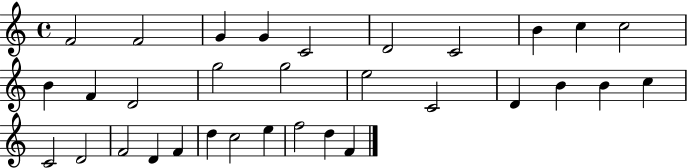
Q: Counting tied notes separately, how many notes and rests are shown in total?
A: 32